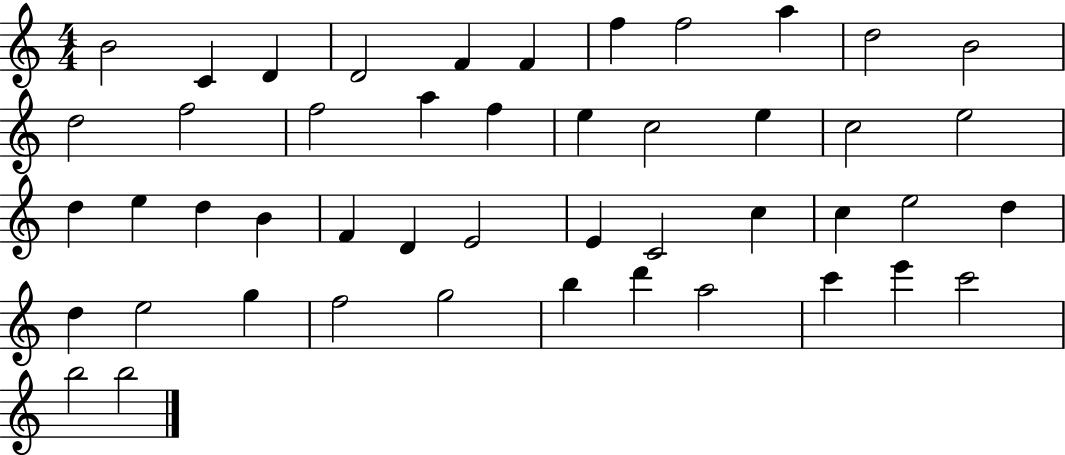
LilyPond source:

{
  \clef treble
  \numericTimeSignature
  \time 4/4
  \key c \major
  b'2 c'4 d'4 | d'2 f'4 f'4 | f''4 f''2 a''4 | d''2 b'2 | \break d''2 f''2 | f''2 a''4 f''4 | e''4 c''2 e''4 | c''2 e''2 | \break d''4 e''4 d''4 b'4 | f'4 d'4 e'2 | e'4 c'2 c''4 | c''4 e''2 d''4 | \break d''4 e''2 g''4 | f''2 g''2 | b''4 d'''4 a''2 | c'''4 e'''4 c'''2 | \break b''2 b''2 | \bar "|."
}